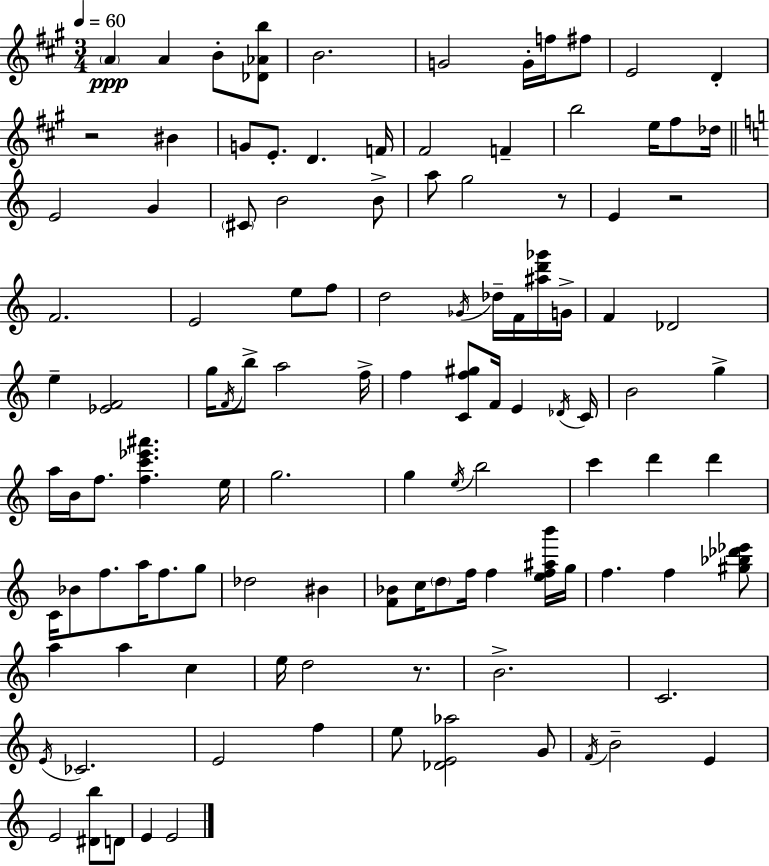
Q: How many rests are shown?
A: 4